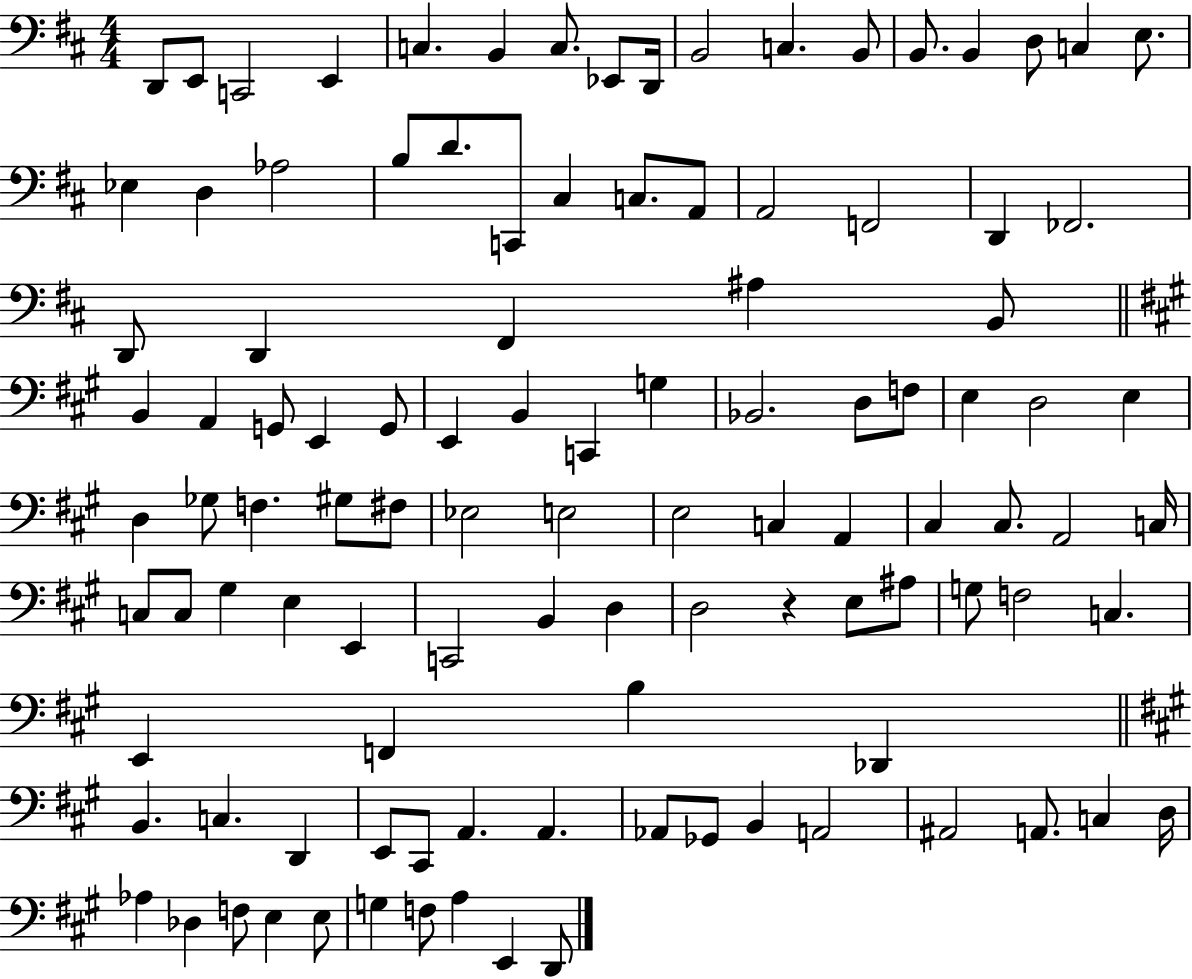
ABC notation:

X:1
T:
M:4/4
L:1/8
K:D clef=bass
D,, E,, =C,,4 E,,2 | =C,3 B,,2 =C,3/2 _E,, D,,/2 | B,,4 =C,3 B,, | B,,3/2 B,,2 D, =C,2 E,3/2 |
_E,2 D,2 _A,4 | B, D3/2 =C,, ^C,2 =C,3/2 A,, | A,,4 =F,,4 | D,,2 _F,,6 |
D,, D,,2 F,,2 ^A,2 B,, ||
K:A clef=bass
B,,2 A,,2 =G,, E,,2 =G,, | E,,2 B,,2 =C,,2 =G,2 | _B,,6 D, =F, | E,2 D,4 E,2 |
D,2 _G, =F,3 ^G, ^F, | _E,4 =E,4 | E,4 =C,2 A,,2 | C,2 C,3/2 A,,4 =C,/2 |
=C, =C, G,2 E,2 E,,2 | =C,,4 B,,2 D,2 | D,4 z2 E, ^A, | =G, =F,4 =C,3 |
E,,2 =F,,2 B,2 _D,,2 ||
K:A clef=bass
B,,3 =C,3 D,,2 | E,, C,, A,,3 A,,3 | _A,, _G,, B,,2 =A,,4 | ^A,,4 =A,,3/2 =C,2 D,/2 |
_A,2 _D,2 =F, E,2 E, | =G,2 =F, A,2 E,,2 D,, |]